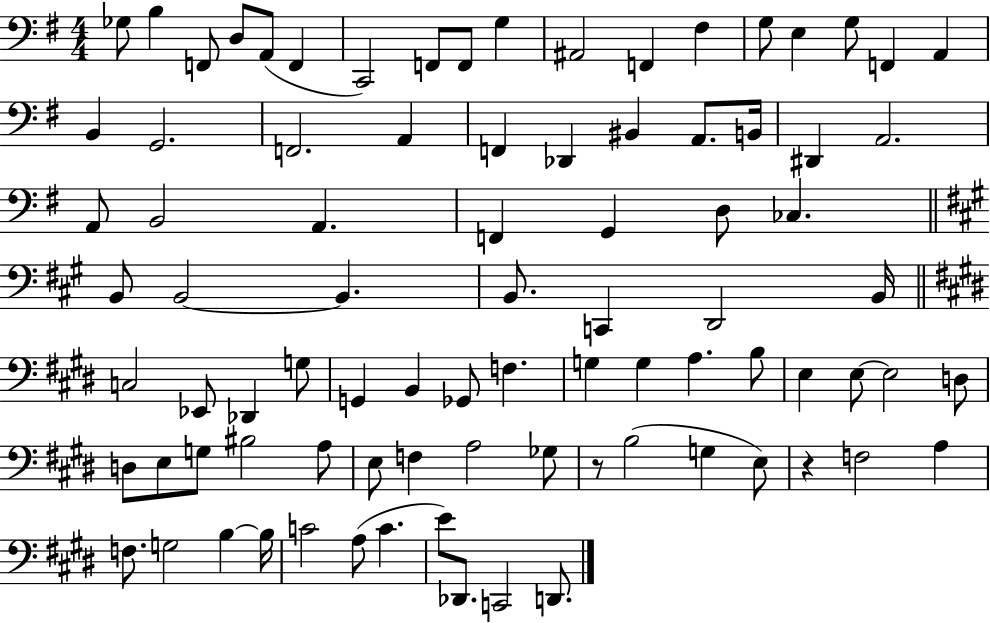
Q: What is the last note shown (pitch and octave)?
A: D2